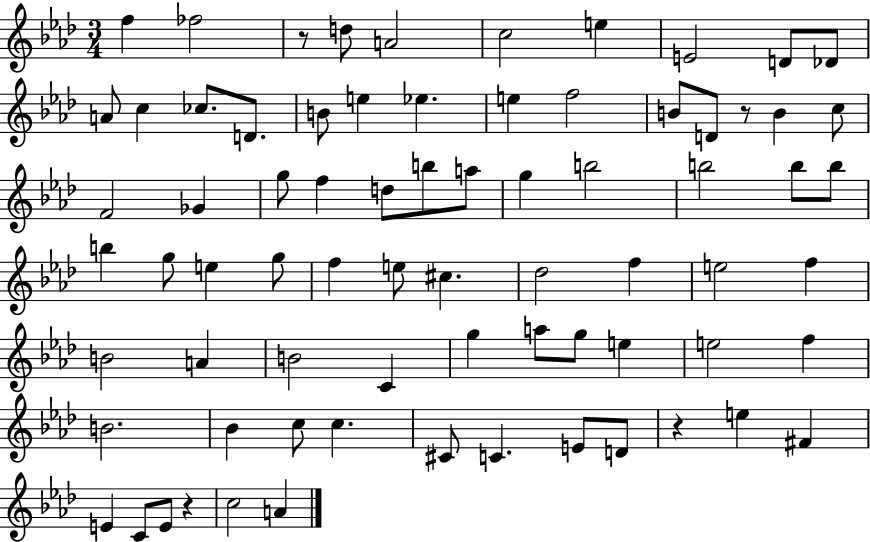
X:1
T:
M:3/4
L:1/8
K:Ab
f2 _f4 | z =d =A4 | c4 =e2 | =E4 =D _D |
=A c2 _c3/2 =D3/2 | =B =e2 _e3 | =e2 f4 | =B =D z =B2 c |
F4 _G2 | g f2 =d =b =a | g2 =b4 | =b4 =b =b |
=b2 g =e2 g | f2 =e ^c3 | d4 f2 | =e4 f2 |
=B4 =A2 | =B4 C2 | g2 =a g =e2 | =e4 f2 |
=B6 | B2 c c3 | ^C =C3 =E =D | z2 =e2 ^F2 |
=E2 C =E z2 | c4 =A2 |]